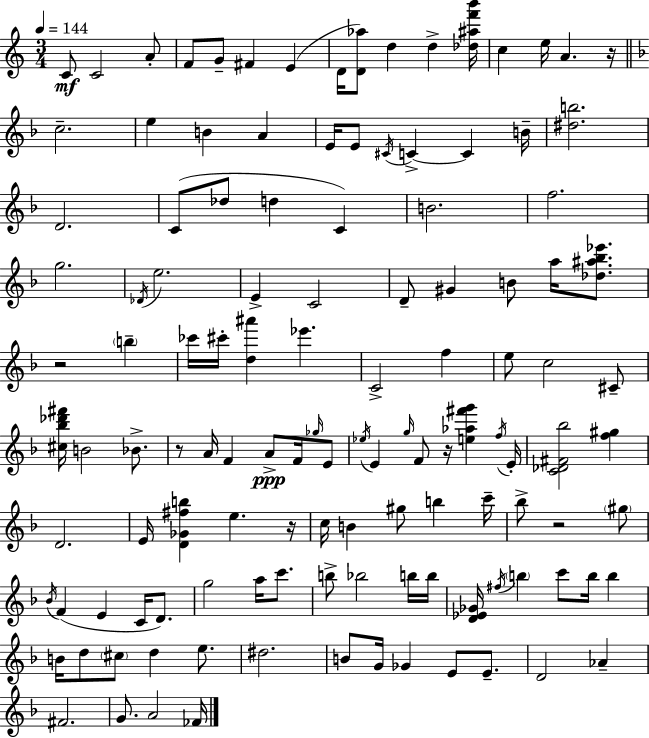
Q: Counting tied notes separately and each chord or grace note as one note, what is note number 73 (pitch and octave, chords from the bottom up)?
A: E4